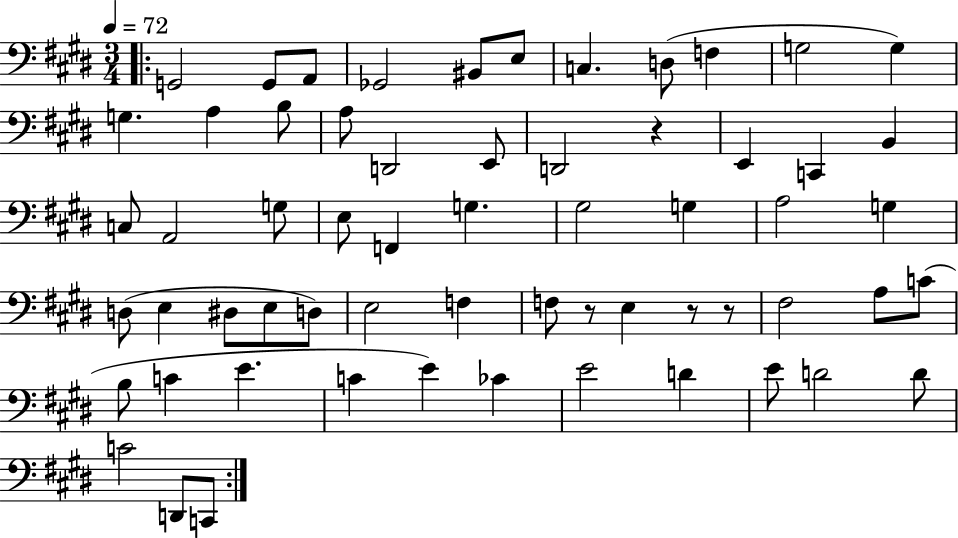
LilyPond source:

{
  \clef bass
  \numericTimeSignature
  \time 3/4
  \key e \major
  \tempo 4 = 72
  \repeat volta 2 { \bar ".|:" g,2 g,8 a,8 | ges,2 bis,8 e8 | c4. d8( f4 | g2 g4) | \break g4. a4 b8 | a8 d,2 e,8 | d,2 r4 | e,4 c,4 b,4 | \break c8 a,2 g8 | e8 f,4 g4. | gis2 g4 | a2 g4 | \break d8( e4 dis8 e8 d8) | e2 f4 | f8 r8 e4 r8 r8 | fis2 a8 c'8( | \break b8 c'4 e'4. | c'4 e'4) ces'4 | e'2 d'4 | e'8 d'2 d'8 | \break c'2 d,8 c,8 | }
}